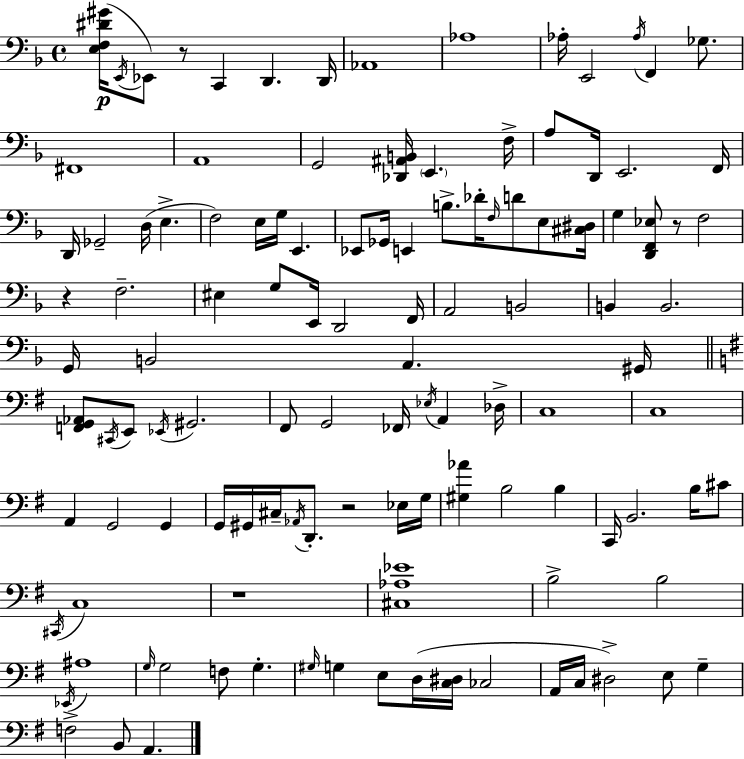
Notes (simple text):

[E3,F3,D#4,G#4]/s {E2/s} Eb2/e R/e C2/q D2/q. D2/s Ab2/w Ab3/w Ab3/s E2/h {Ab3/s} F2/q Gb3/e. F#2/w A2/w G2/h [Db2,A#2,B2]/s E2/q. F3/s A3/e D2/s E2/h. F2/s D2/s Gb2/h D3/s E3/q. F3/h E3/s G3/s E2/q. Eb2/e Gb2/s E2/q B3/e. Db4/s {F3/s} D4/e E3/e [C#3,D#3]/s G3/q [D2,F2,Eb3]/e R/e F3/h R/q F3/h. E#3/q G3/e E2/s D2/h F2/s A2/h B2/h B2/q B2/h. G2/s B2/h A2/q. G#2/s [F2,G2,Ab2]/e {C#2/s} E2/e {Eb2/s} G#2/h. F#2/e G2/h Fb2/s {Eb3/s} A2/q Db3/s C3/w C3/w A2/q G2/h G2/q G2/s G#2/s C#3/s {Ab2/s} D2/e. R/h Eb3/s G3/s [G#3,Ab4]/q B3/h B3/q C2/s B2/h. B3/s C#4/e {C#2/s} C3/w R/w [C#3,Ab3,Eb4]/w B3/h B3/h {Eb2/s} A#3/w {G3/s} G3/h F3/e G3/q. {G#3/s} G3/q E3/e D3/s [C3,D#3]/s Cb3/h A2/s C3/s D#3/h E3/e G3/q F3/h B2/e A2/q.